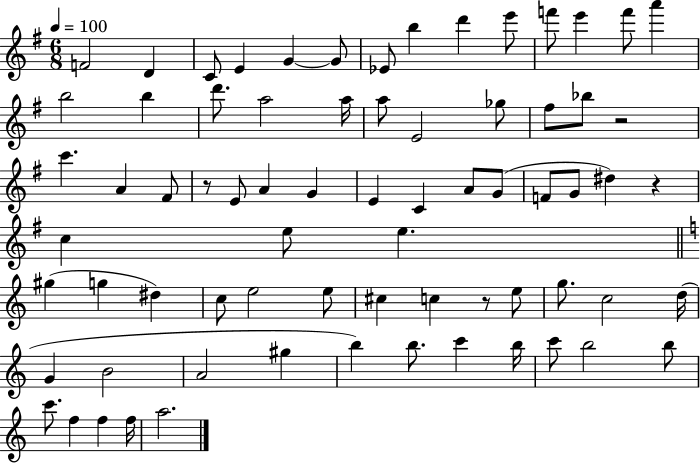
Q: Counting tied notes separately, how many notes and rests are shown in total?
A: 72